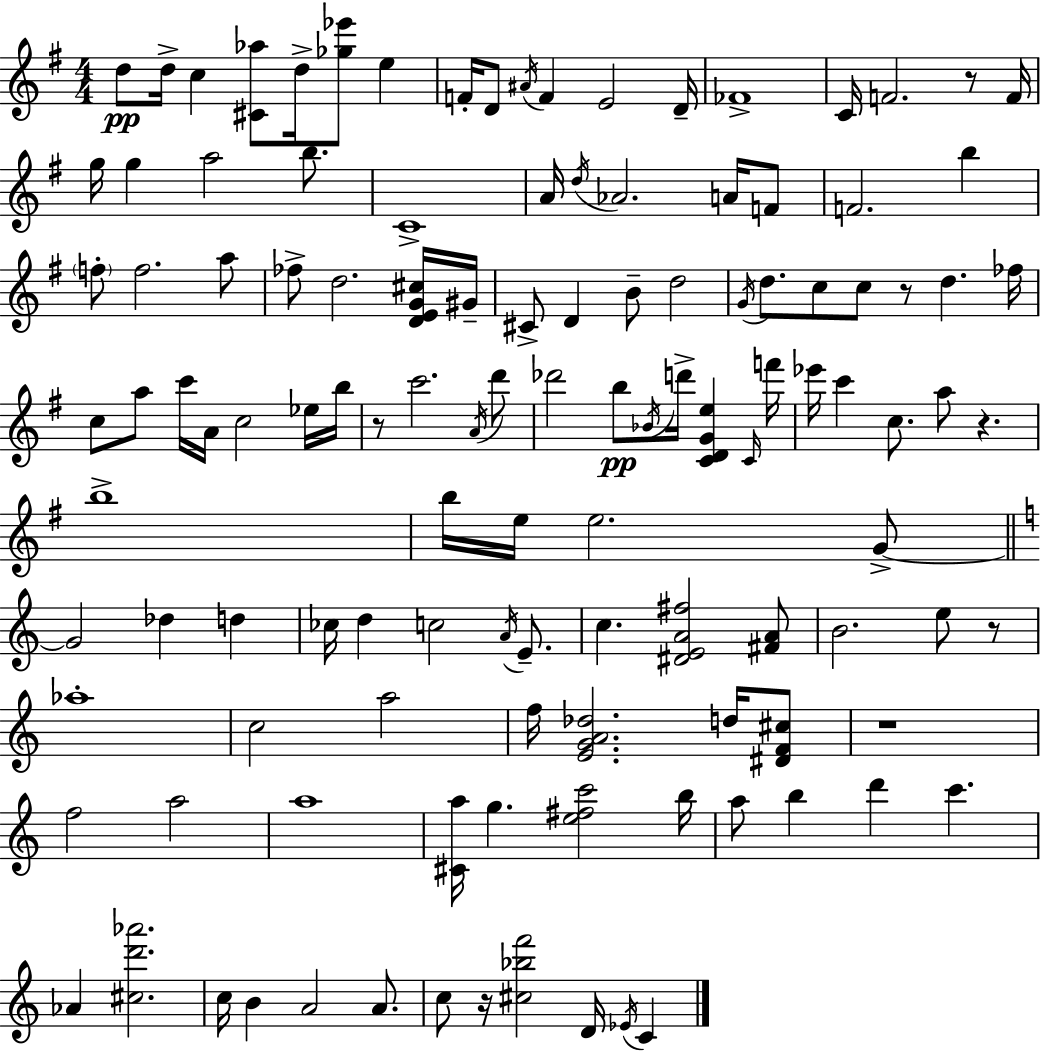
{
  \clef treble
  \numericTimeSignature
  \time 4/4
  \key g \major
  d''8\pp d''16-> c''4 <cis' aes''>8 d''16-> <ges'' ees'''>8 e''4 | f'16-. d'8 \acciaccatura { ais'16 } f'4 e'2 d'16-- | fes'1-> | c'16 f'2. r8 f'16 | \break g''16 g''4 a''2 b''8. | c'1-> | a'16 \acciaccatura { d''16 } aes'2. a'16 f'8 | f'2. b''4 | \break \parenthesize f''8-. f''2. a''8 | fes''8-> d''2. <d' e' g' cis''>16 gis'16-- | cis'8-> d'4 b'8-- d''2 | \acciaccatura { g'16 } d''8. c''8 c''8 r8 d''4. fes''16 | \break c''8 a''8 c'''16 a'16 c''2 ees''16 b''16 | r8 c'''2. \acciaccatura { a'16 } d'''8 | des'''2 b''8\pp \acciaccatura { bes'16 } d'''16-> <c' d' g' e''>4 \grace { c'16 } f'''16 | ees'''16 c'''4 c''8. a''8 r4. | \break b''1-> | b''16 e''16 e''2. g'8->~ | \bar "||" \break \key c \major g'2 des''4 d''4 | ces''16 d''4 c''2 \acciaccatura { a'16 } e'8.-- | c''4. <dis' e' a' fis''>2 <fis' a'>8 | b'2. e''8 r8 | \break aes''1-. | c''2 a''2 | f''16 <e' g' a' des''>2. d''16 <dis' f' cis''>8 | r1 | \break f''2 a''2 | a''1 | <cis' a''>16 g''4. <e'' fis'' c'''>2 b''16 | a''8 b''4 d'''4 c'''4. | \break aes'4 <cis'' d''' aes'''>2. | c''16 b'4 a'2 a'8. | c''8 r16 <cis'' bes'' f'''>2 d'16 \acciaccatura { ees'16 } c'4 | \bar "|."
}